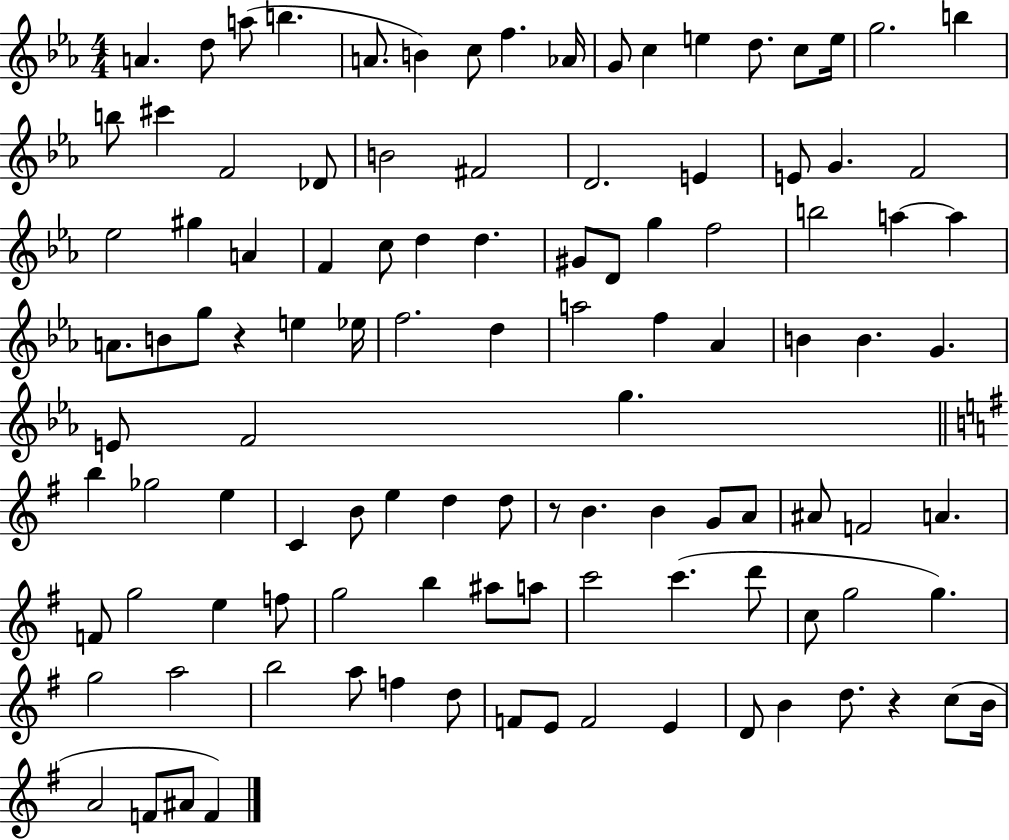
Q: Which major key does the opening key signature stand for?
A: Eb major